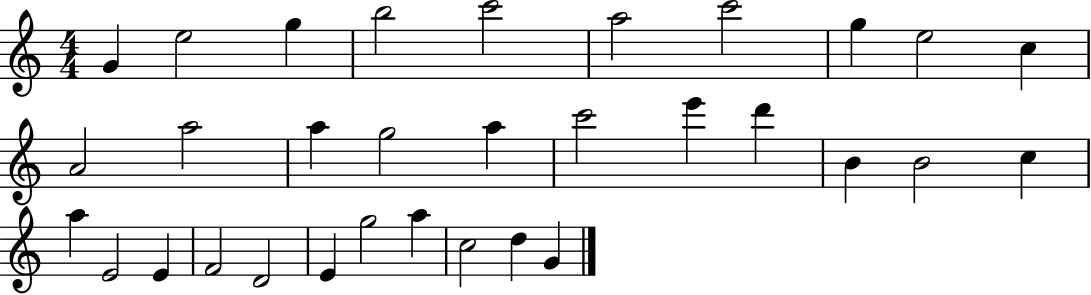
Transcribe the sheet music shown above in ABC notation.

X:1
T:
M:4/4
L:1/8
K:C
G2 e4 g2 | b4 c'4 | a4 c'4 | g2 e4 c2 |
A4 a4 | a2 g4 a2 | c'4 e'2 d'2 | B2 B4 c2 |
a2 E4 E2 | F4 D4 | E2 g4 a2 | c4 d2 G2 |]